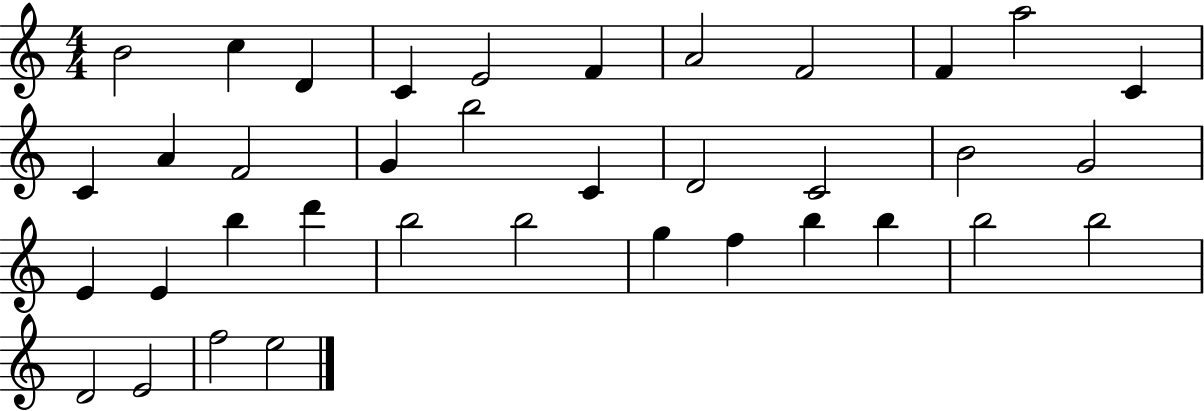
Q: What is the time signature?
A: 4/4